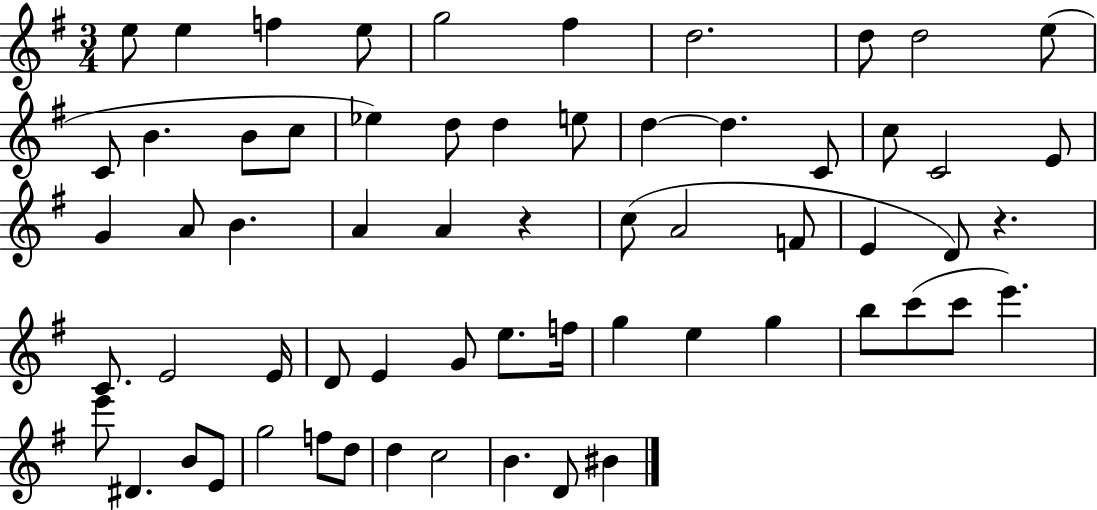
E5/e E5/q F5/q E5/e G5/h F#5/q D5/h. D5/e D5/h E5/e C4/e B4/q. B4/e C5/e Eb5/q D5/e D5/q E5/e D5/q D5/q. C4/e C5/e C4/h E4/e G4/q A4/e B4/q. A4/q A4/q R/q C5/e A4/h F4/e E4/q D4/e R/q. C4/e. E4/h E4/s D4/e E4/q G4/e E5/e. F5/s G5/q E5/q G5/q B5/e C6/e C6/e E6/q. E6/e D#4/q. B4/e E4/e G5/h F5/e D5/e D5/q C5/h B4/q. D4/e B#4/q